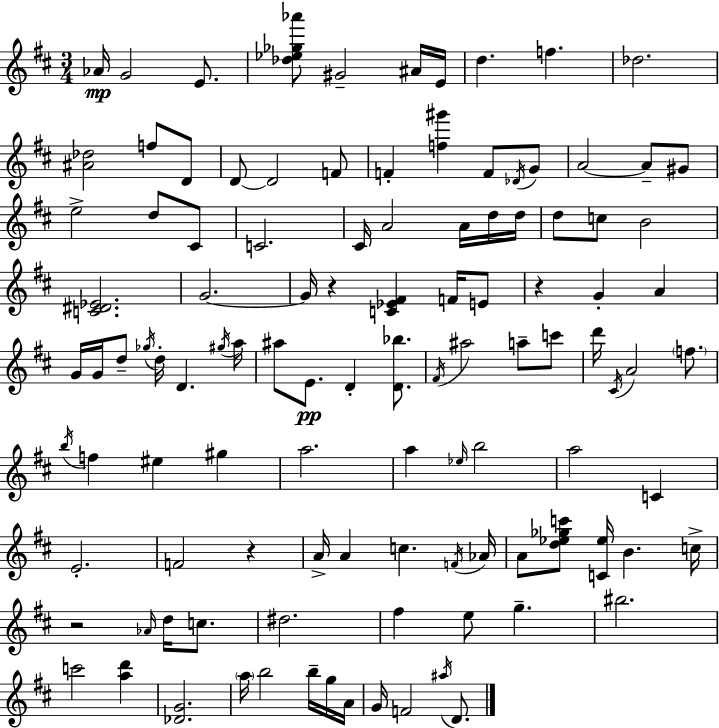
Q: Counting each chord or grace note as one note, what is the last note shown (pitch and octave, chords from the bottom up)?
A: D4